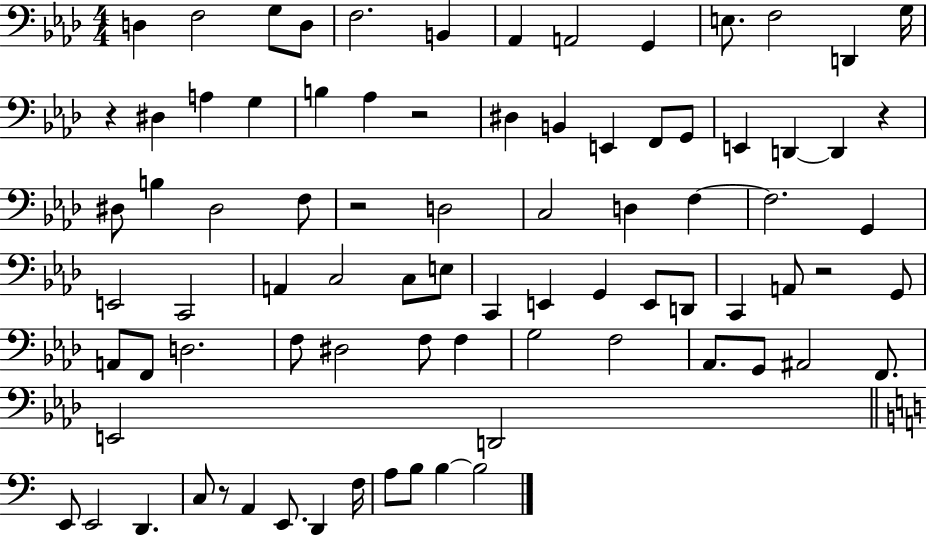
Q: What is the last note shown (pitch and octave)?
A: B3